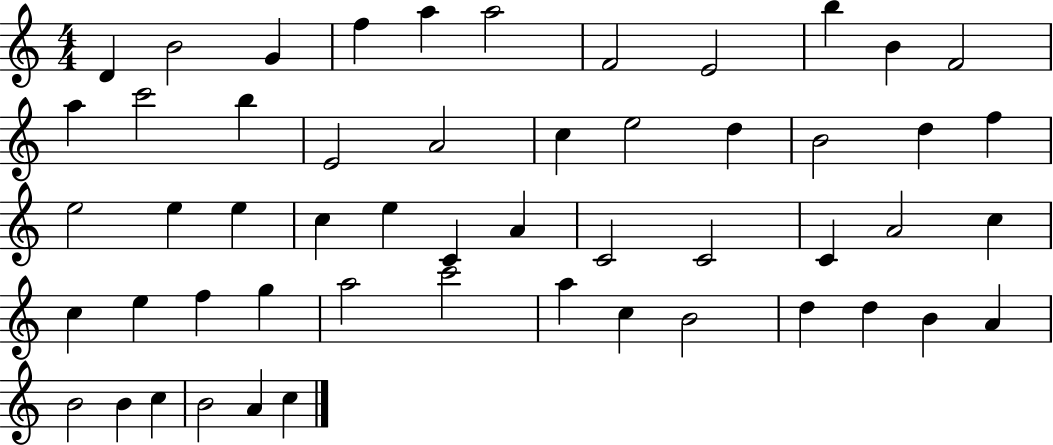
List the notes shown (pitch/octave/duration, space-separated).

D4/q B4/h G4/q F5/q A5/q A5/h F4/h E4/h B5/q B4/q F4/h A5/q C6/h B5/q E4/h A4/h C5/q E5/h D5/q B4/h D5/q F5/q E5/h E5/q E5/q C5/q E5/q C4/q A4/q C4/h C4/h C4/q A4/h C5/q C5/q E5/q F5/q G5/q A5/h C6/h A5/q C5/q B4/h D5/q D5/q B4/q A4/q B4/h B4/q C5/q B4/h A4/q C5/q